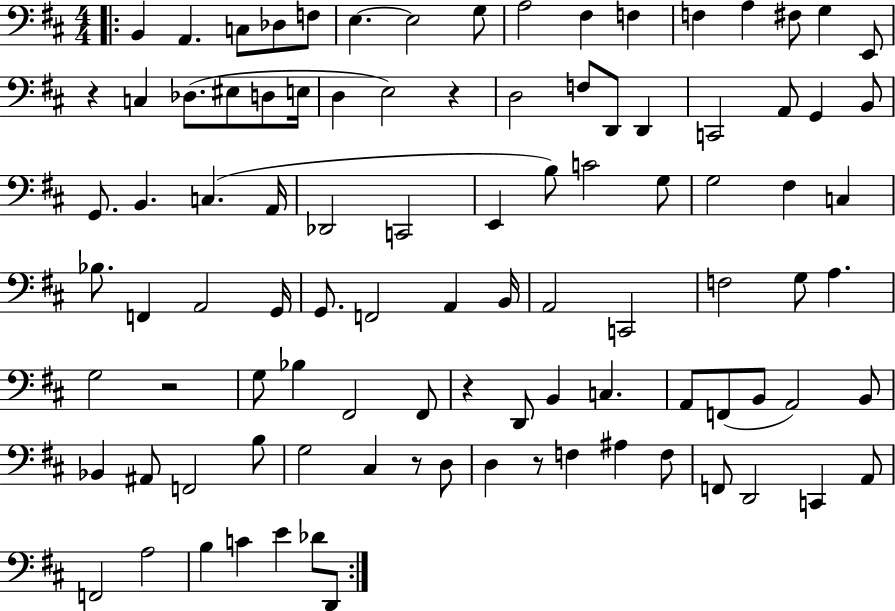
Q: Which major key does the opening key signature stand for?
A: D major